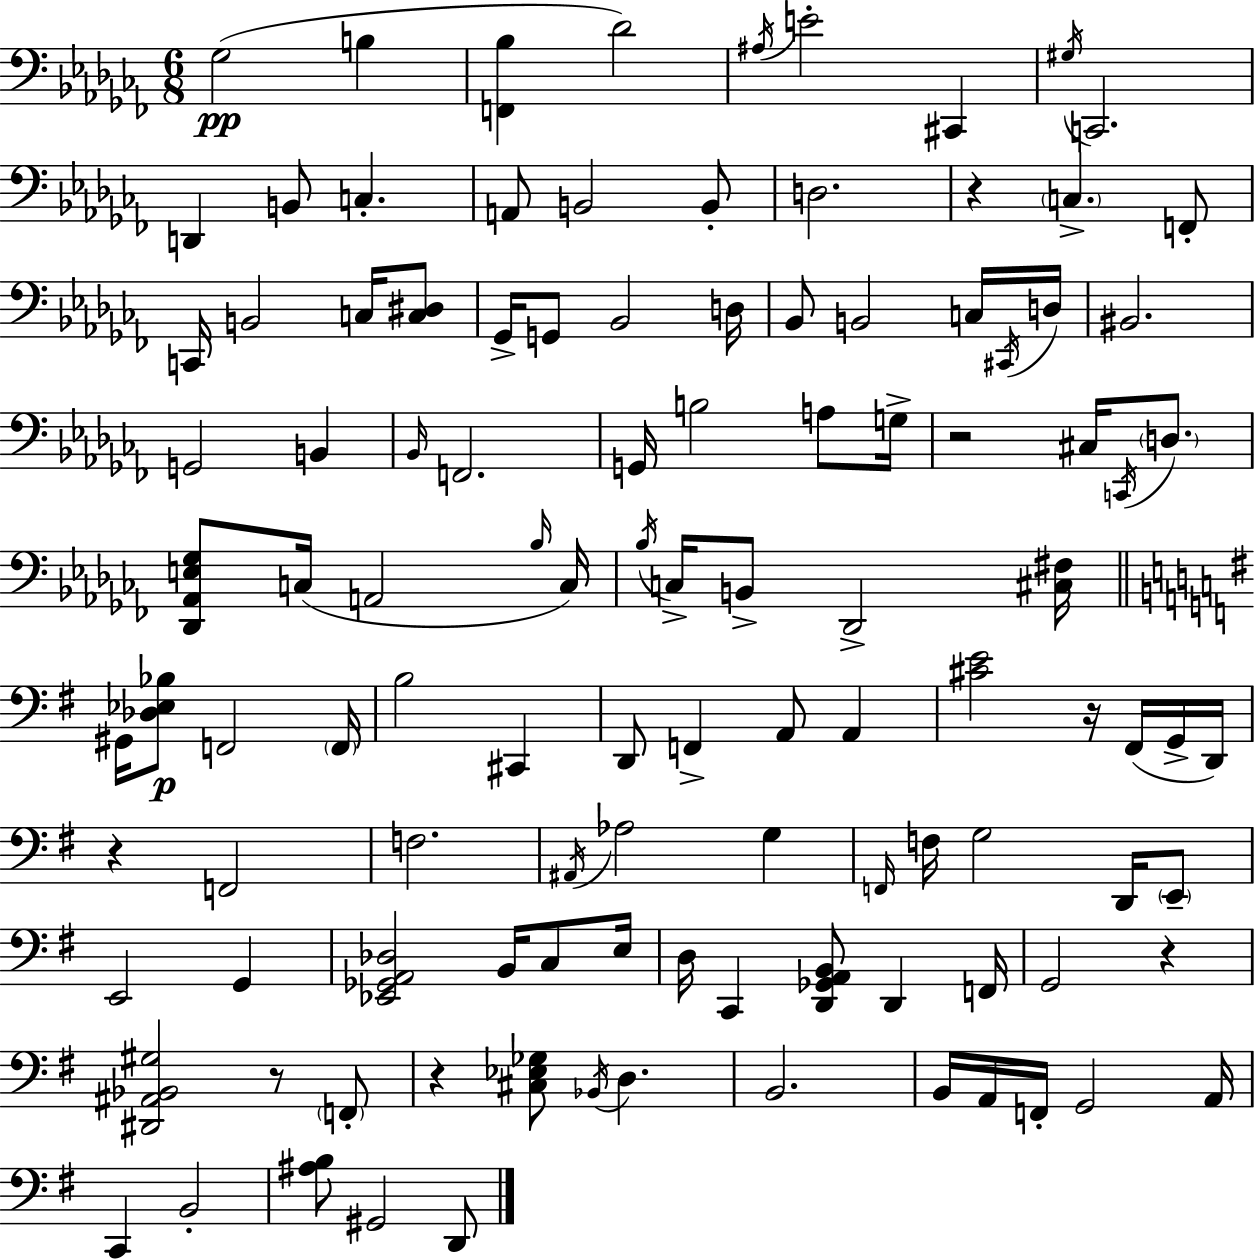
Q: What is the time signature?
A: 6/8